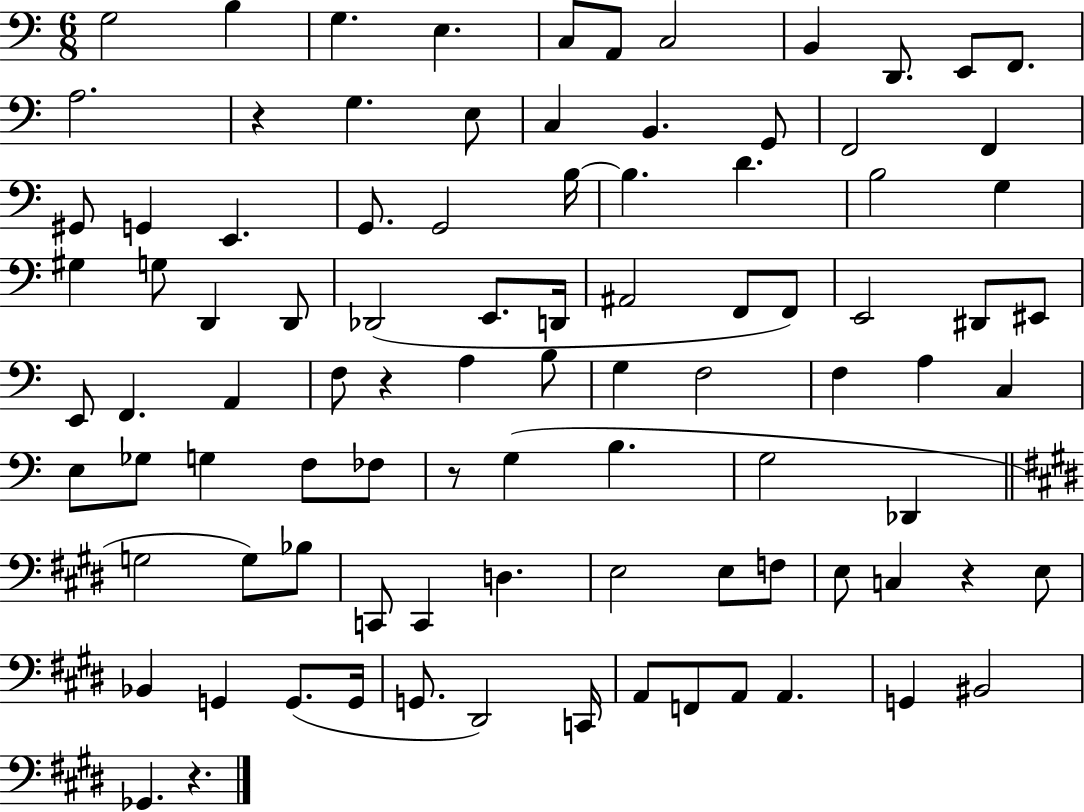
{
  \clef bass
  \numericTimeSignature
  \time 6/8
  \key c \major
  g2 b4 | g4. e4. | c8 a,8 c2 | b,4 d,8. e,8 f,8. | \break a2. | r4 g4. e8 | c4 b,4. g,8 | f,2 f,4 | \break gis,8 g,4 e,4. | g,8. g,2 b16~ | b4. d'4. | b2 g4 | \break gis4 g8 d,4 d,8 | des,2( e,8. d,16 | ais,2 f,8 f,8) | e,2 dis,8 eis,8 | \break e,8 f,4. a,4 | f8 r4 a4 b8 | g4 f2 | f4 a4 c4 | \break e8 ges8 g4 f8 fes8 | r8 g4( b4. | g2 des,4 | \bar "||" \break \key e \major g2 g8) bes8 | c,8 c,4 d4. | e2 e8 f8 | e8 c4 r4 e8 | \break bes,4 g,4 g,8.( g,16 | g,8. dis,2) c,16 | a,8 f,8 a,8 a,4. | g,4 bis,2 | \break ges,4. r4. | \bar "|."
}